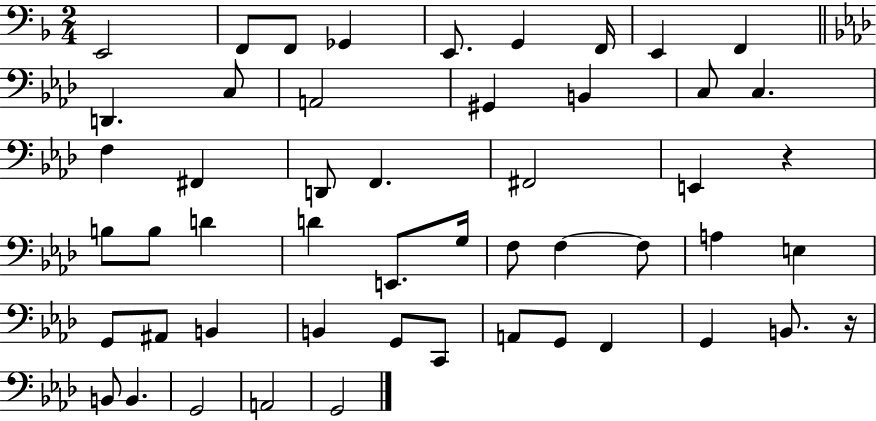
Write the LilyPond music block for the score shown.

{
  \clef bass
  \numericTimeSignature
  \time 2/4
  \key f \major
  e,2 | f,8 f,8 ges,4 | e,8. g,4 f,16 | e,4 f,4 | \break \bar "||" \break \key aes \major d,4. c8 | a,2 | gis,4 b,4 | c8 c4. | \break f4 fis,4 | d,8 f,4. | fis,2 | e,4 r4 | \break b8 b8 d'4 | d'4 e,8. g16 | f8 f4~ f8 | a4 e4 | \break g,8 ais,8 b,4 | b,4 g,8 c,8 | a,8 g,8 f,4 | g,4 b,8. r16 | \break b,8 b,4. | g,2 | a,2 | g,2 | \break \bar "|."
}